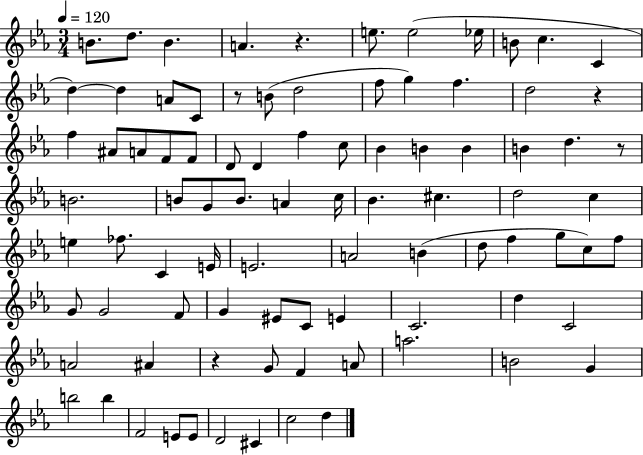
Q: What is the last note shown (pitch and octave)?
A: D5